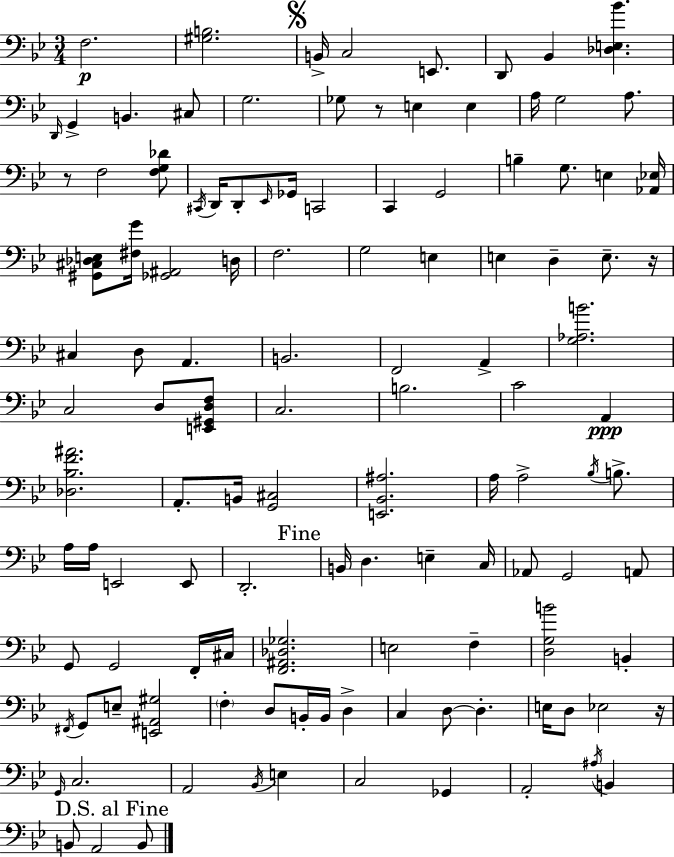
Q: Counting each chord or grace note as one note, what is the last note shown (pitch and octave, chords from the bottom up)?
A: B2